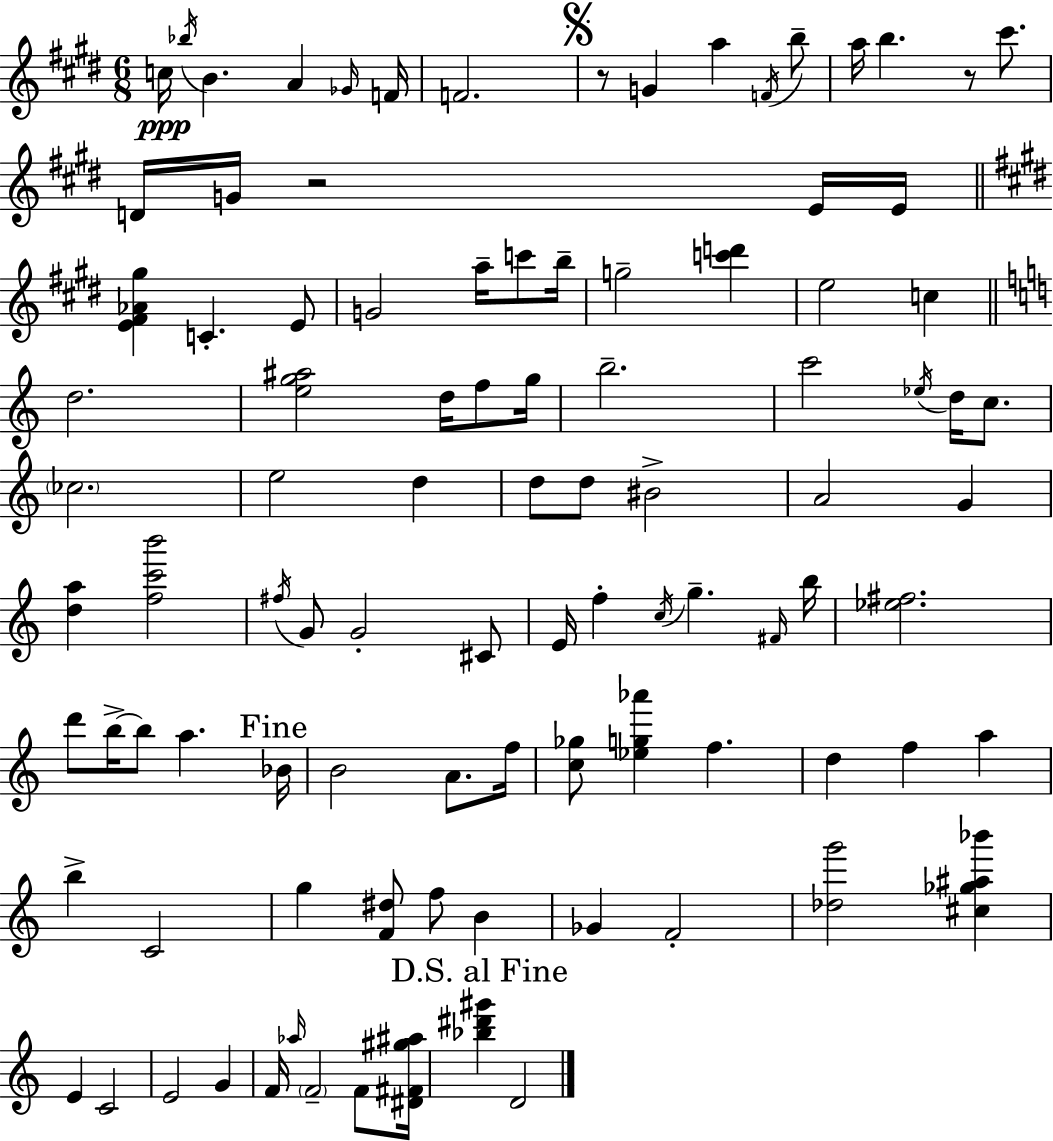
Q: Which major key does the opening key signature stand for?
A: E major